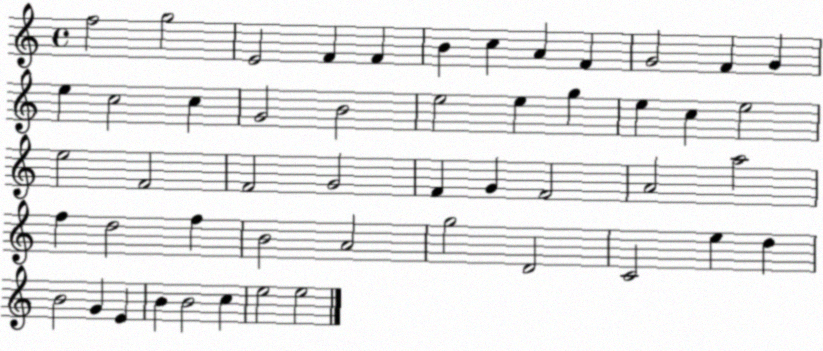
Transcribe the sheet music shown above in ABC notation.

X:1
T:
M:C
L:1/8
K:C
f4 g4 | E4 F2 F2 | B2 c2 A2 F2 | G4 F2 G2 |
e2 c4 c2 | G4 B4 | e4 e2 g2 | e2 c2 e4 |
e4 F4 | F4 G4 | F2 G2 F4 | A4 a4 |
f2 d4 f2 | B4 A4 | g4 D4 | C4 e2 d2 |
B4 G2 E2 | B2 B4 c2 | e4 e4 |]